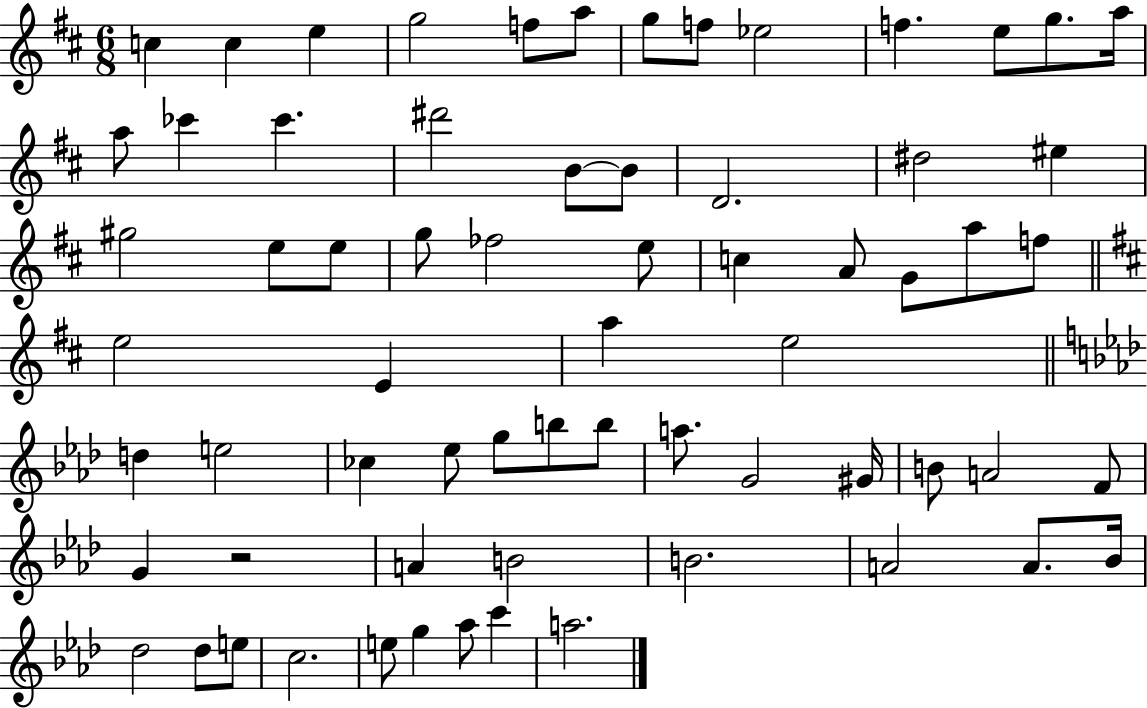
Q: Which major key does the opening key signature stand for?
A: D major